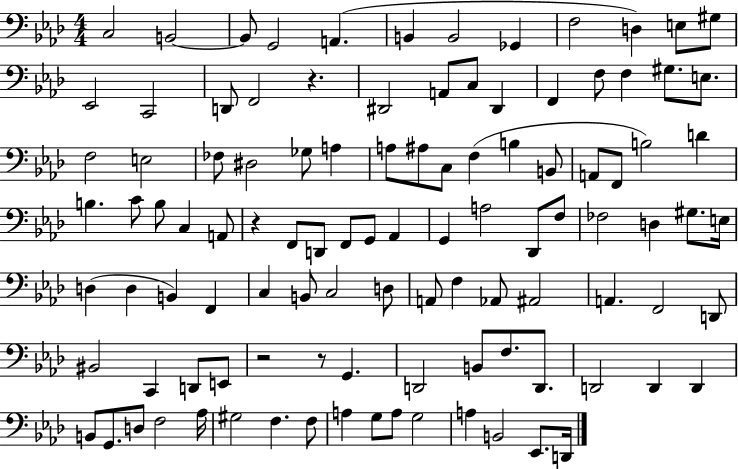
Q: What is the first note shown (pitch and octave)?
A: C3